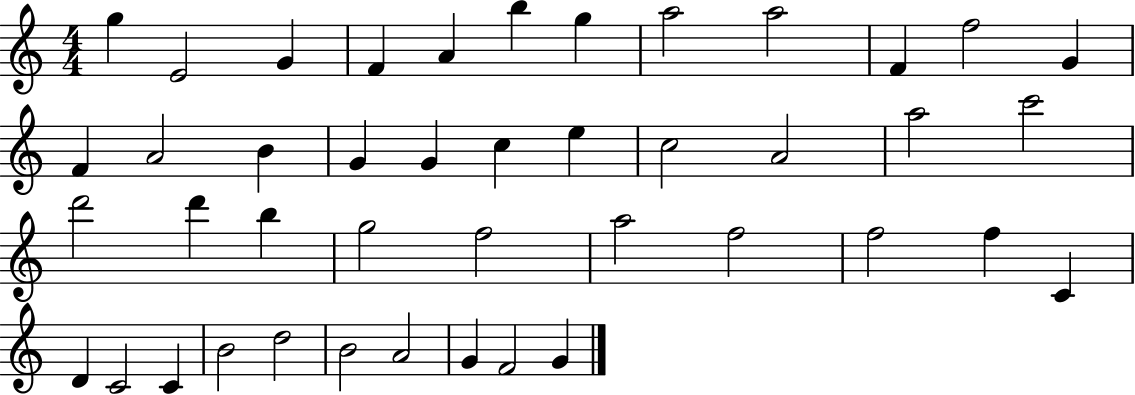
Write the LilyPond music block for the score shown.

{
  \clef treble
  \numericTimeSignature
  \time 4/4
  \key c \major
  g''4 e'2 g'4 | f'4 a'4 b''4 g''4 | a''2 a''2 | f'4 f''2 g'4 | \break f'4 a'2 b'4 | g'4 g'4 c''4 e''4 | c''2 a'2 | a''2 c'''2 | \break d'''2 d'''4 b''4 | g''2 f''2 | a''2 f''2 | f''2 f''4 c'4 | \break d'4 c'2 c'4 | b'2 d''2 | b'2 a'2 | g'4 f'2 g'4 | \break \bar "|."
}